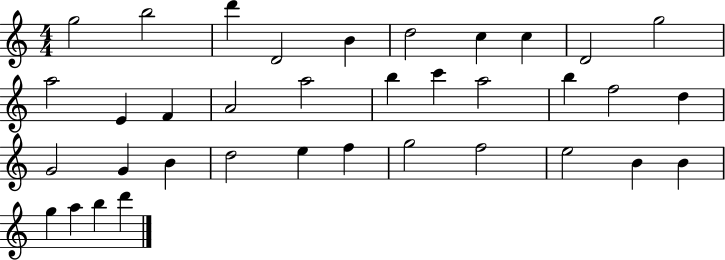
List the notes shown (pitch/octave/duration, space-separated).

G5/h B5/h D6/q D4/h B4/q D5/h C5/q C5/q D4/h G5/h A5/h E4/q F4/q A4/h A5/h B5/q C6/q A5/h B5/q F5/h D5/q G4/h G4/q B4/q D5/h E5/q F5/q G5/h F5/h E5/h B4/q B4/q G5/q A5/q B5/q D6/q